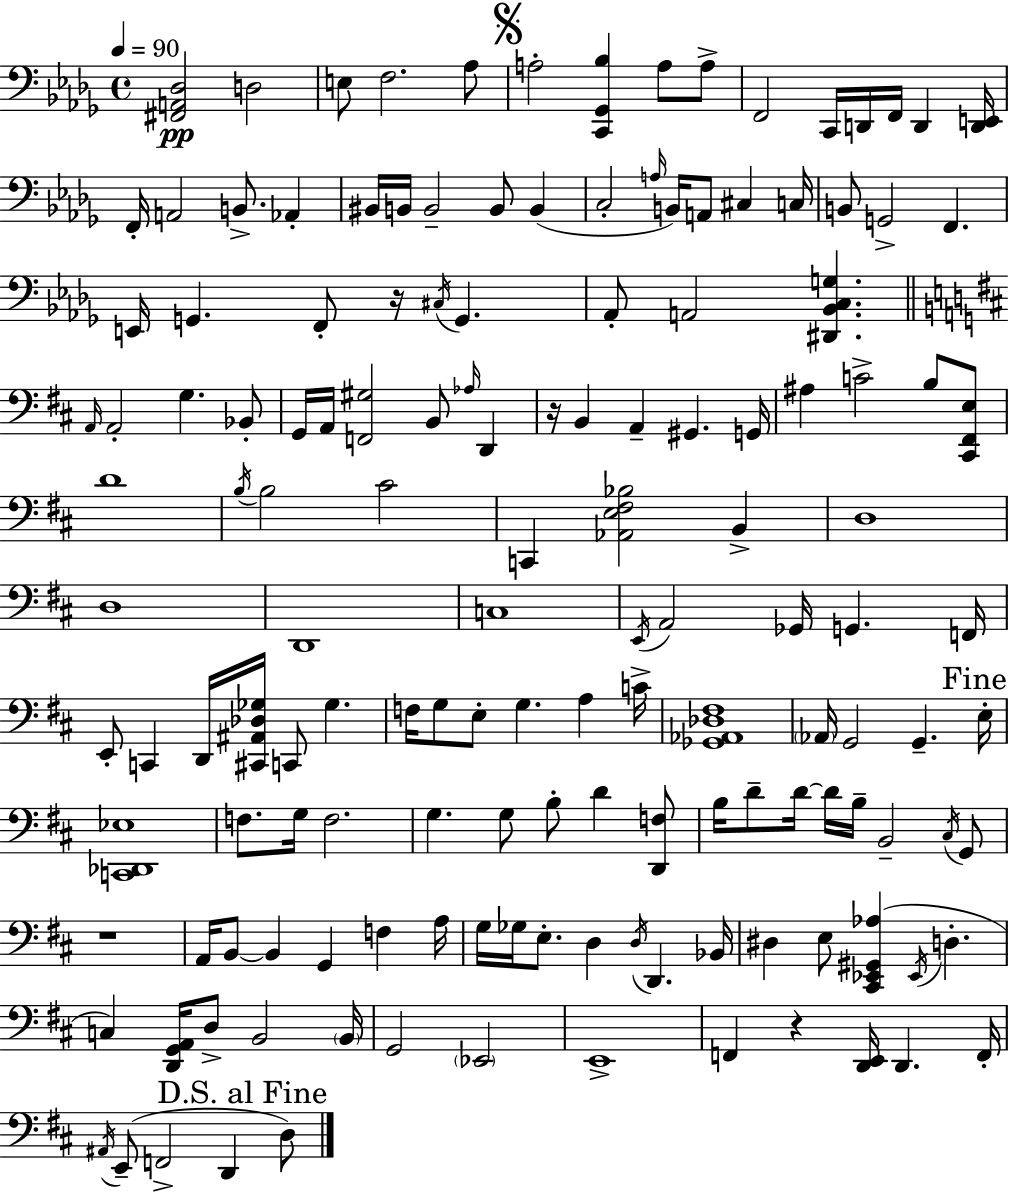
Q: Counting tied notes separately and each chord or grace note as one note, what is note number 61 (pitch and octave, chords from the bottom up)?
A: B3